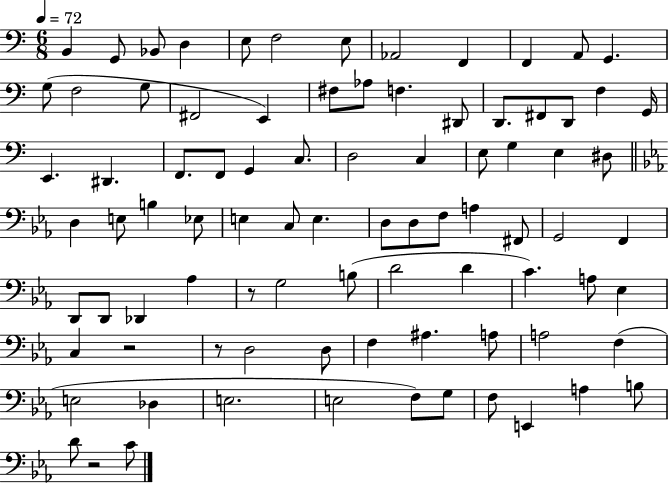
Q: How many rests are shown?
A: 4